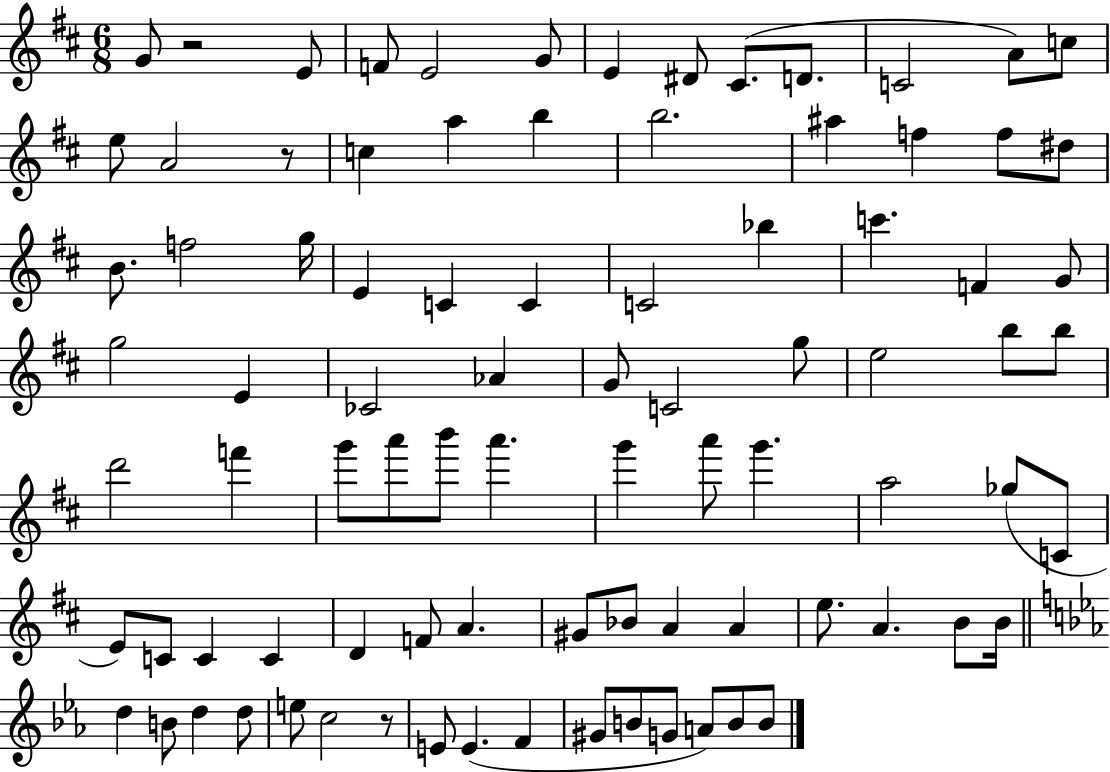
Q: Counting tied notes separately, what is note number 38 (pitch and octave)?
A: G4